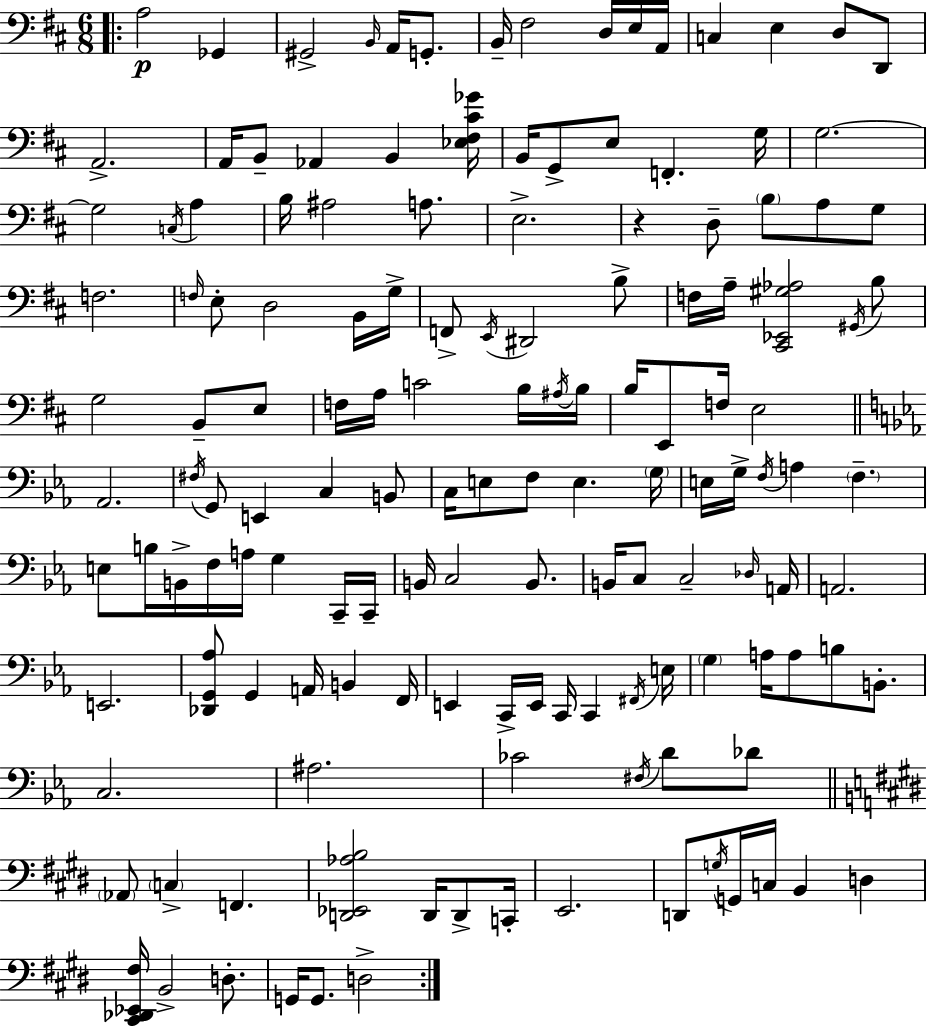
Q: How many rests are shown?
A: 1